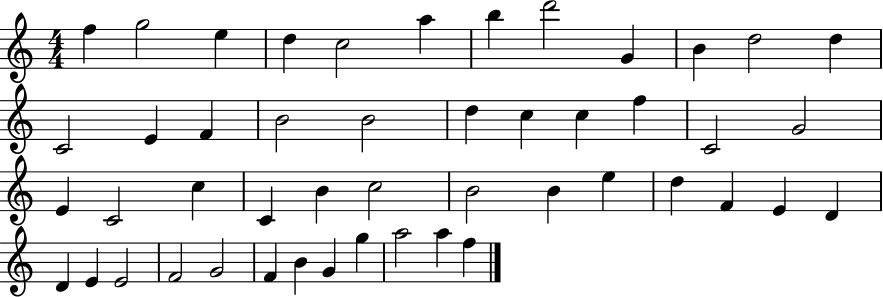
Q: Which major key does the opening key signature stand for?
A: C major